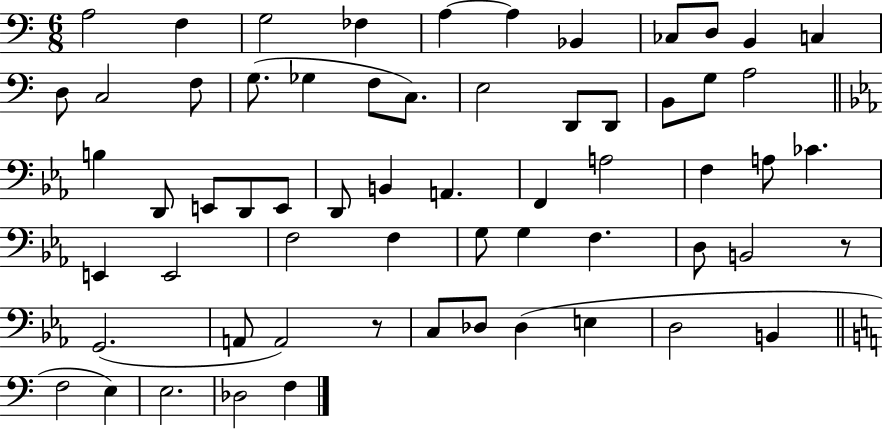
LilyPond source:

{
  \clef bass
  \numericTimeSignature
  \time 6/8
  \key c \major
  a2 f4 | g2 fes4 | a4~ a4 bes,4 | ces8 d8 b,4 c4 | \break d8 c2 f8 | g8.( ges4 f8 c8.) | e2 d,8 d,8 | b,8 g8 a2 | \break \bar "||" \break \key c \minor b4 d,8 e,8 d,8 e,8 | d,8 b,4 a,4. | f,4 a2 | f4 a8 ces'4. | \break e,4 e,2 | f2 f4 | g8 g4 f4. | d8 b,2 r8 | \break g,2.( | a,8 a,2) r8 | c8 des8 des4( e4 | d2 b,4 | \break \bar "||" \break \key a \minor f2 e4) | e2. | des2 f4 | \bar "|."
}